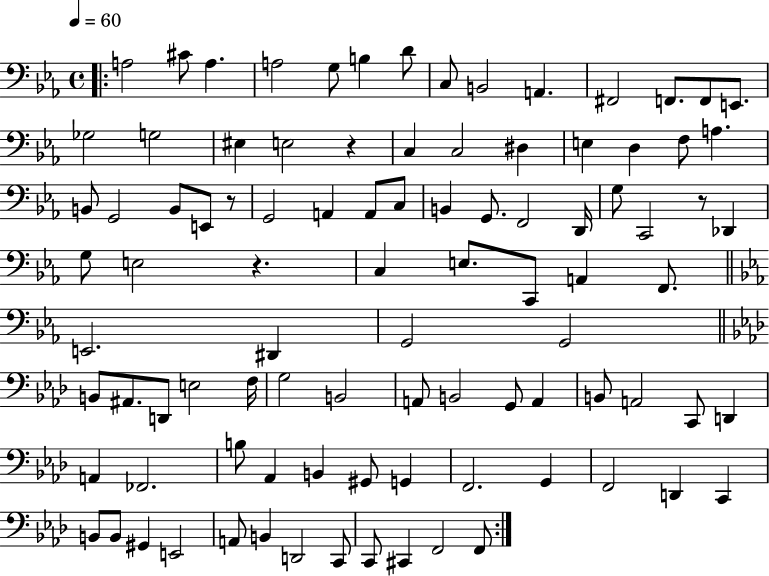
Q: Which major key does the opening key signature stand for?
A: Eb major